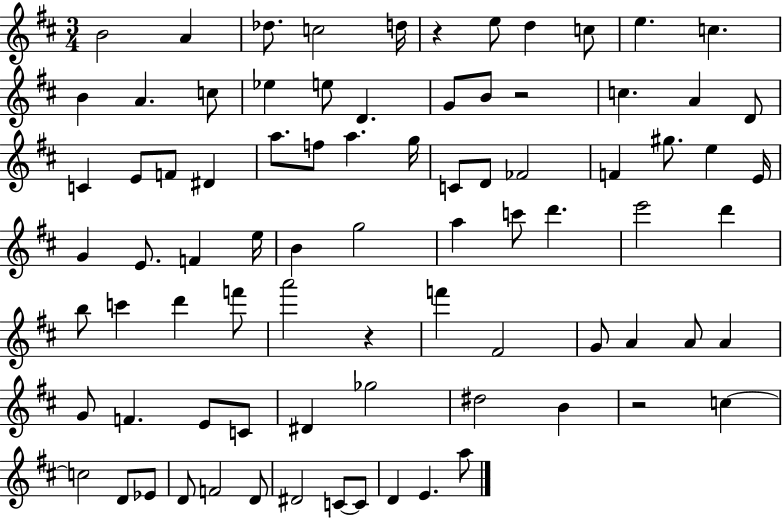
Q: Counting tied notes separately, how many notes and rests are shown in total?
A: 83